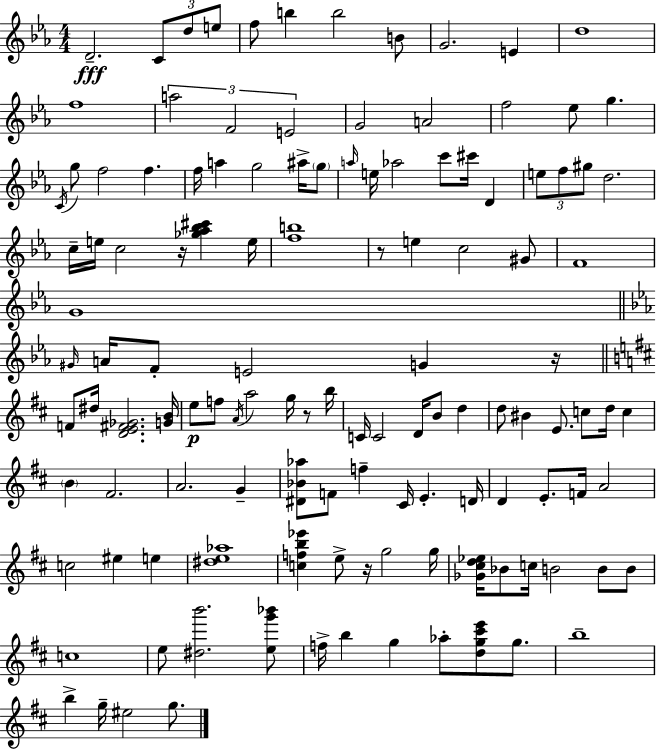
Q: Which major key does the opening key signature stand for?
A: Eb major